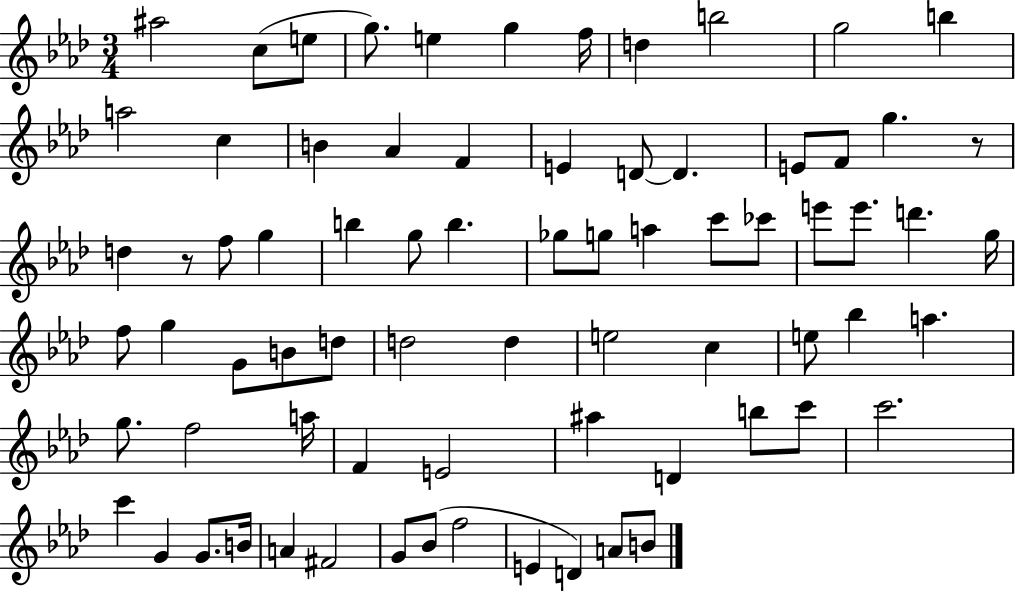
{
  \clef treble
  \numericTimeSignature
  \time 3/4
  \key aes \major
  ais''2 c''8( e''8 | g''8.) e''4 g''4 f''16 | d''4 b''2 | g''2 b''4 | \break a''2 c''4 | b'4 aes'4 f'4 | e'4 d'8~ d'4. | e'8 f'8 g''4. r8 | \break d''4 r8 f''8 g''4 | b''4 g''8 b''4. | ges''8 g''8 a''4 c'''8 ces'''8 | e'''8 e'''8. d'''4. g''16 | \break f''8 g''4 g'8 b'8 d''8 | d''2 d''4 | e''2 c''4 | e''8 bes''4 a''4. | \break g''8. f''2 a''16 | f'4 e'2 | ais''4 d'4 b''8 c'''8 | c'''2. | \break c'''4 g'4 g'8. b'16 | a'4 fis'2 | g'8 bes'8( f''2 | e'4 d'4) a'8 b'8 | \break \bar "|."
}